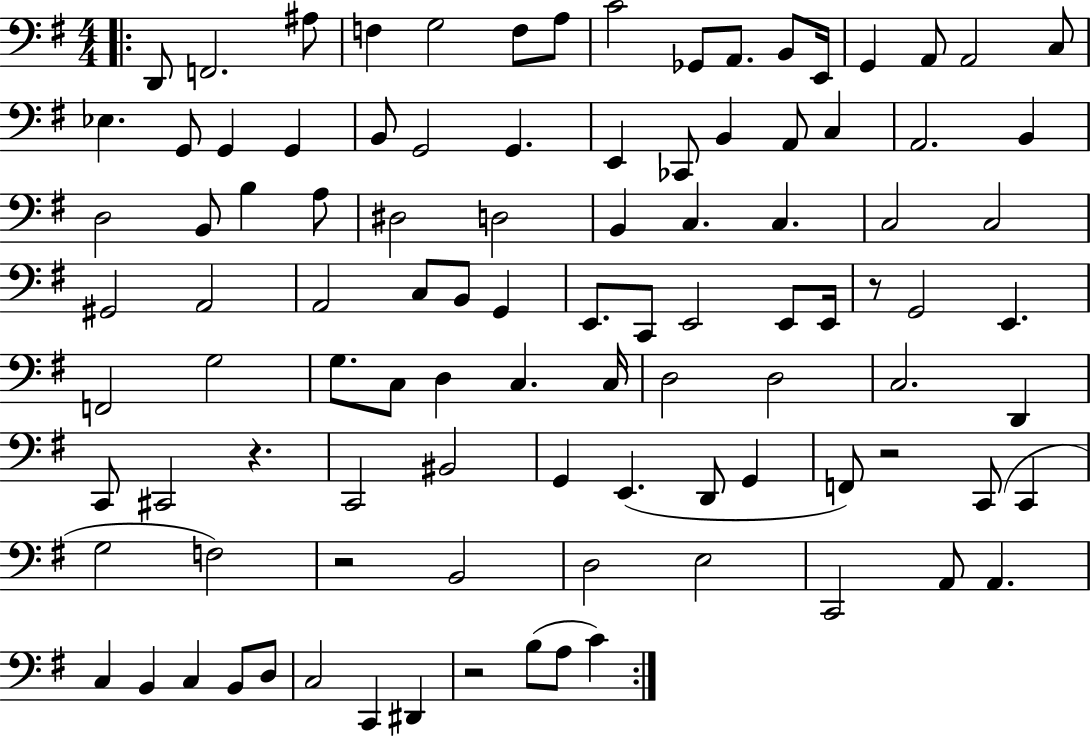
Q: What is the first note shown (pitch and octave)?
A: D2